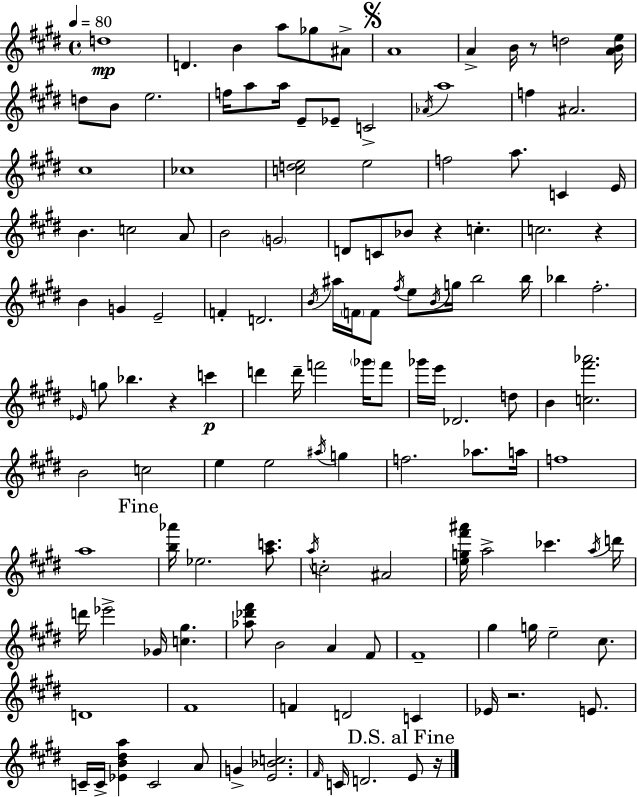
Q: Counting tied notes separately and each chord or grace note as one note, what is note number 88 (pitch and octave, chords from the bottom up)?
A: [A5,C6]